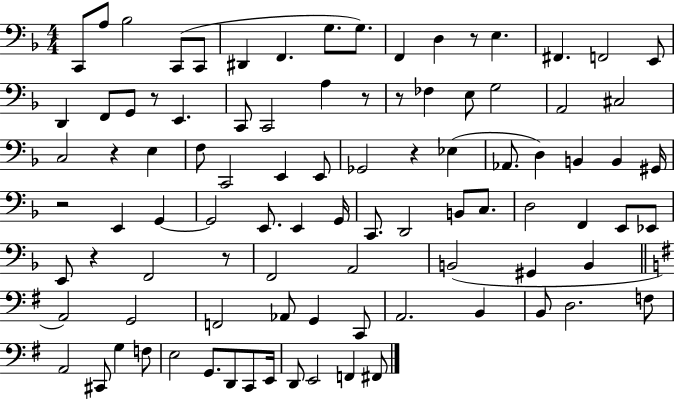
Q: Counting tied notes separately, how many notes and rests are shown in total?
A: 94